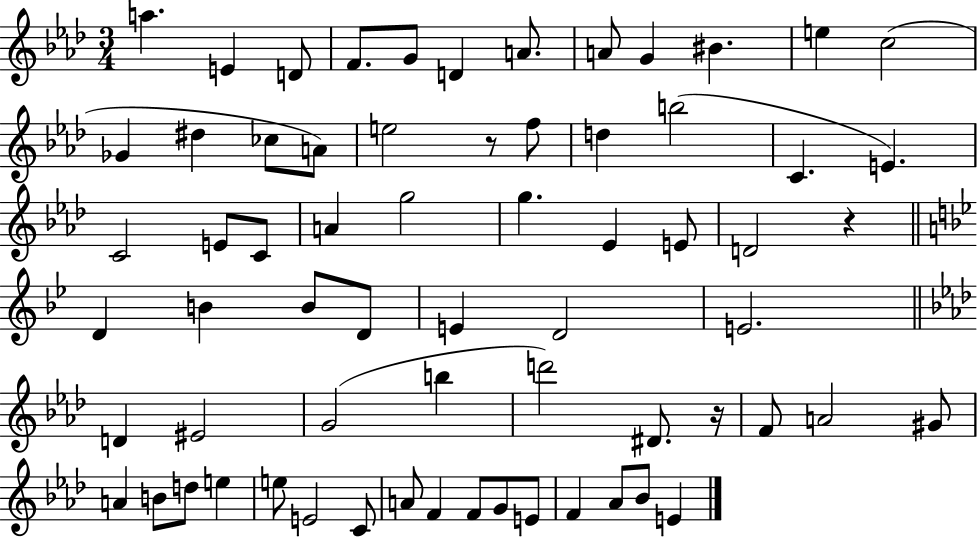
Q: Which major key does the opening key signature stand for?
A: Ab major